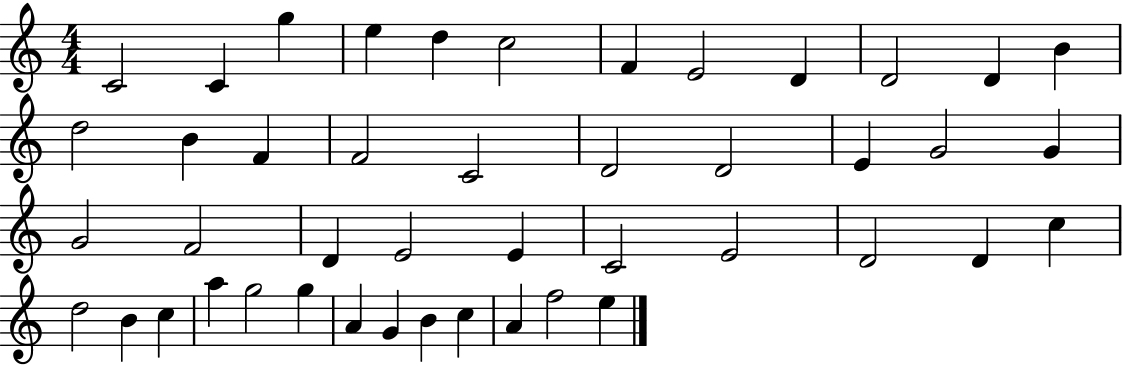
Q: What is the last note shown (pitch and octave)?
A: E5